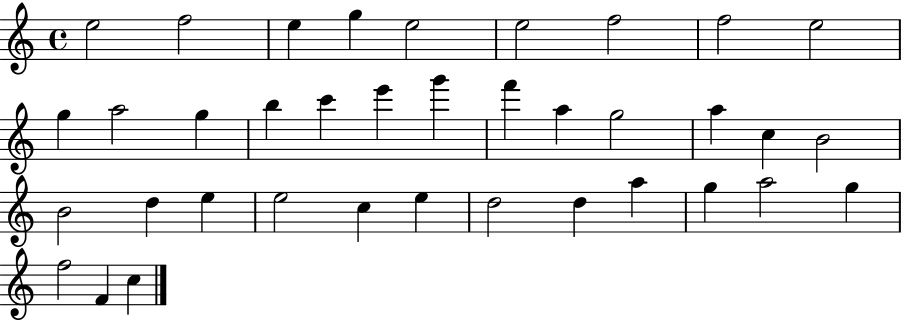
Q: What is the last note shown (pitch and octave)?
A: C5